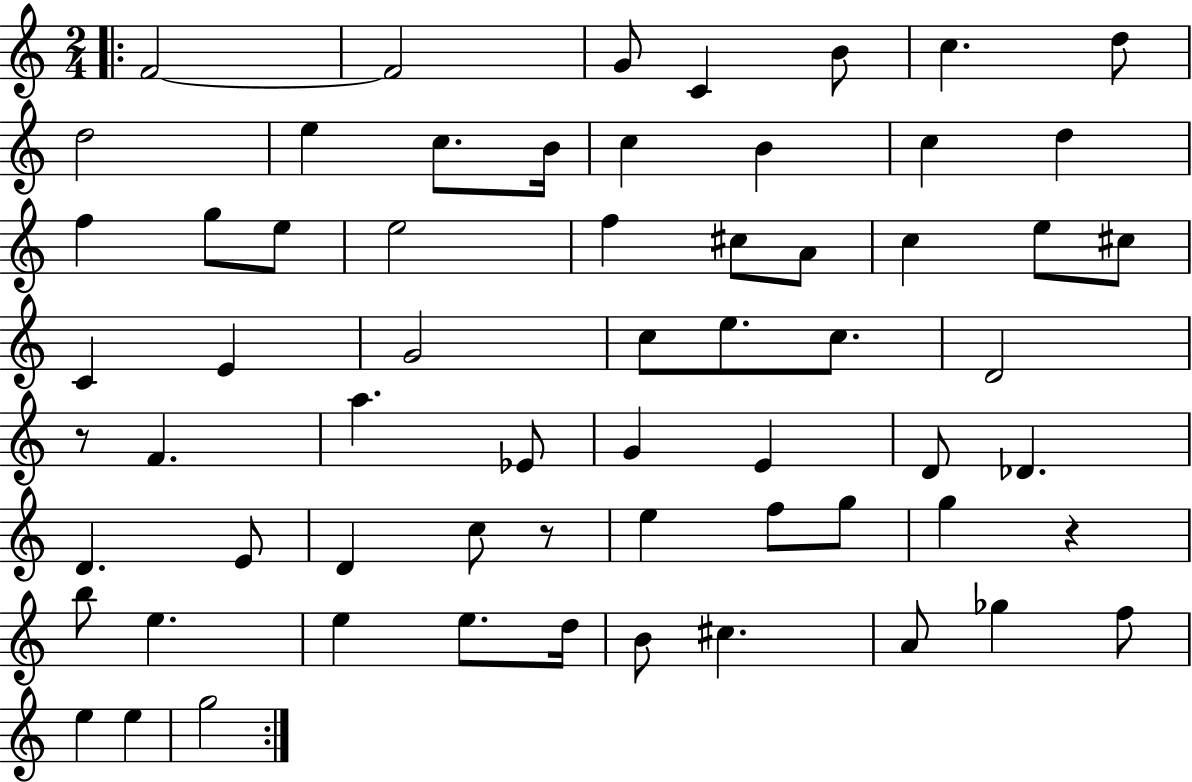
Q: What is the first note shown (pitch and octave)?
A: F4